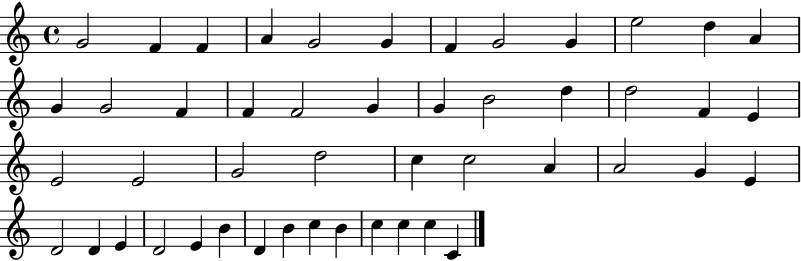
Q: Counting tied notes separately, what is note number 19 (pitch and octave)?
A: G4